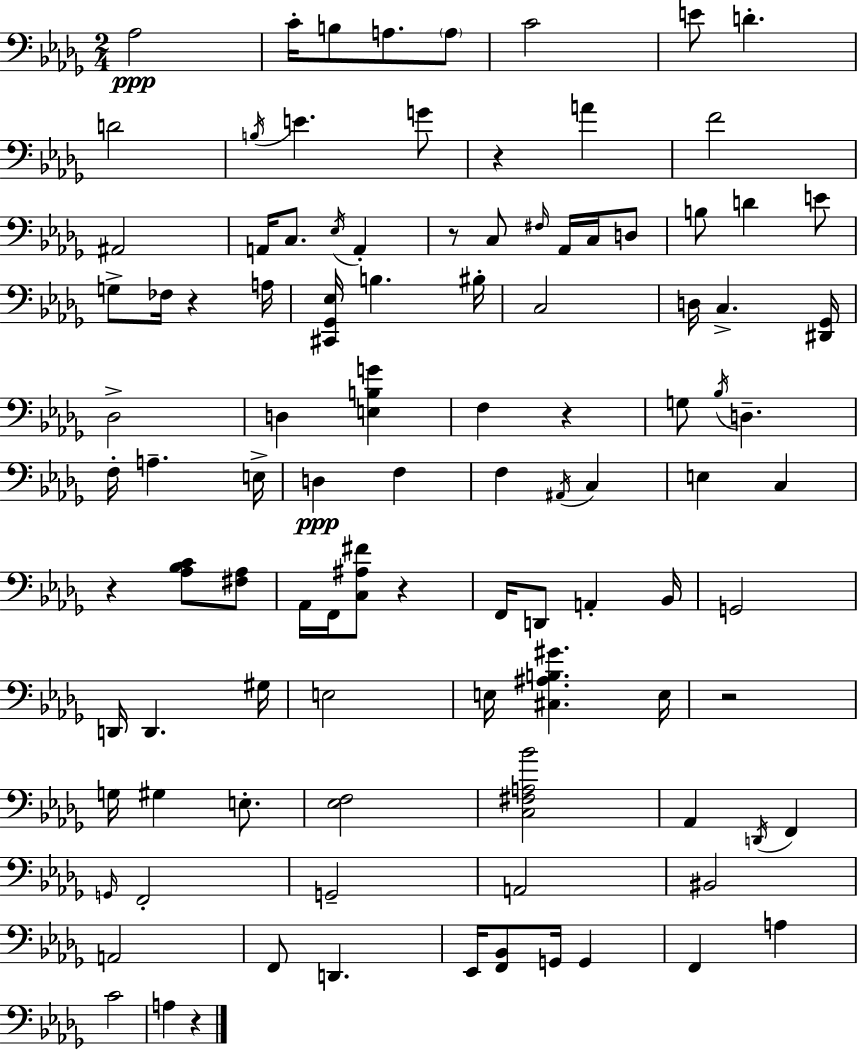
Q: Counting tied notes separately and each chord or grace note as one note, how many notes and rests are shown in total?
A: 103